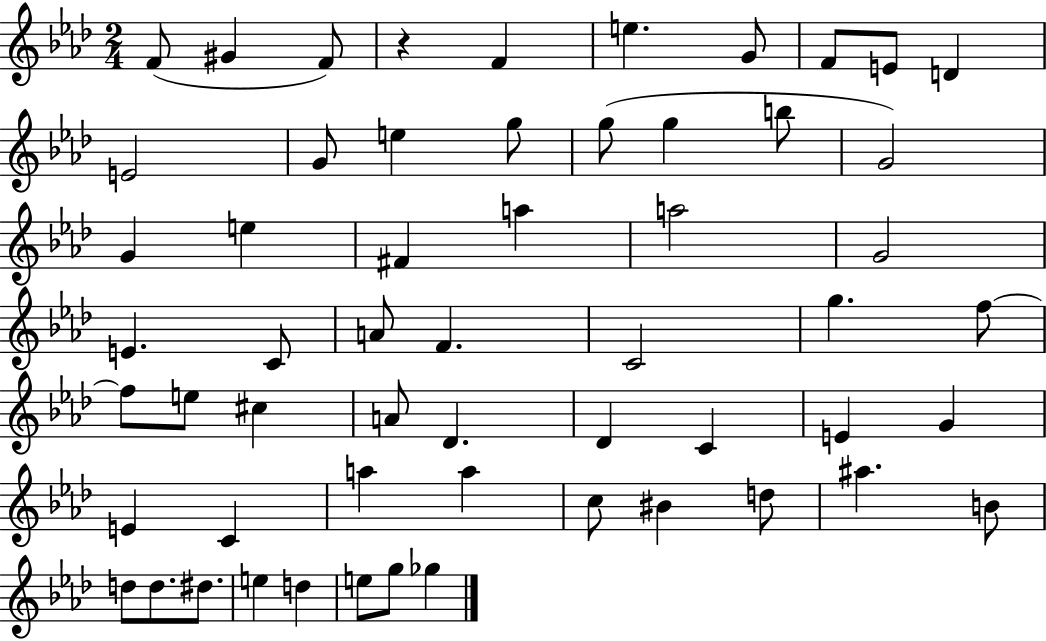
X:1
T:
M:2/4
L:1/8
K:Ab
(F ^G2 F) | z2 F2 | =e3 G | F =E =D2 |
=E4 | G =e2 g | (g g2 =b | G4) |
G2 =e2 | ^F2 =a2 | =a4 | G4 |
=E3 C | =A F3 | C4 | g3 f- |
f =e ^c2 | =A D3 | D2 C2 | =E2 G2 |
=E2 C2 | =a2 =a2 | c ^B2 =d | ^a3 =B |
=d =d3/2 ^d3/2 | =e2 =d2 | =e g _g2 |]